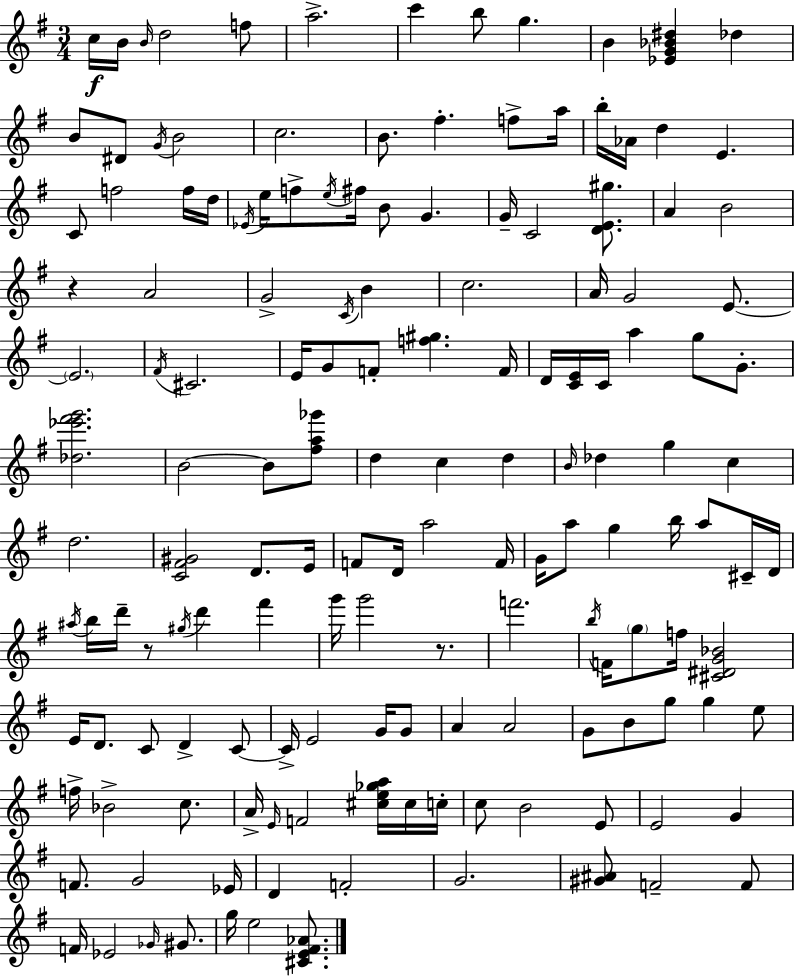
C5/s B4/s {B4/s} D5/h F5/e A5/h. C6/q B5/e G5/q. B4/q [Eb4,G4,Bb4,D#5]/q Db5/q B4/e D#4/e {G4/s} B4/h C5/h. B4/e. F#5/q. F5/e A5/s B5/s Ab4/s D5/q E4/q. C4/e F5/h F5/s D5/s {Eb4/s} E5/s F5/e {E5/s} F#5/s B4/e G4/q. G4/s C4/h [D4,E4,G#5]/e. A4/q B4/h R/q A4/h G4/h {C4/s} B4/q C5/h. A4/s G4/h E4/e. E4/h. {F#4/s} C#4/h. E4/s G4/e F4/e [F5,G#5]/q. F4/s D4/s [C4,E4]/s C4/s A5/q G5/e G4/e. [Db5,Eb6,F#6,G6]/h. B4/h B4/e [F#5,A5,Gb6]/e D5/q C5/q D5/q {B4/s} Db5/q G5/q C5/q D5/h. [C4,F#4,G#4]/h D4/e. E4/s F4/e D4/s A5/h F4/s G4/s A5/e G5/q B5/s A5/e C#4/s D4/s {A#5/s} B5/s D6/s R/e {G#5/s} D6/q F#6/q G6/s G6/h R/e. F6/h. {B5/s} F4/s G5/e F5/s [C#4,D#4,G4,Bb4]/h E4/s D4/e. C4/e D4/q C4/e C4/s E4/h G4/s G4/e A4/q A4/h G4/e B4/e G5/e G5/q E5/e F5/s Bb4/h C5/e. A4/s {E4/s} F4/h [C#5,E5,Gb5,A5]/s C#5/s C5/s C5/e B4/h E4/e E4/h G4/q F4/e. G4/h Eb4/s D4/q F4/h G4/h. [G#4,A#4]/e F4/h F4/e F4/s Eb4/h {Gb4/s} G#4/e. G5/s E5/h [C#4,E4,F#4,Ab4]/e.